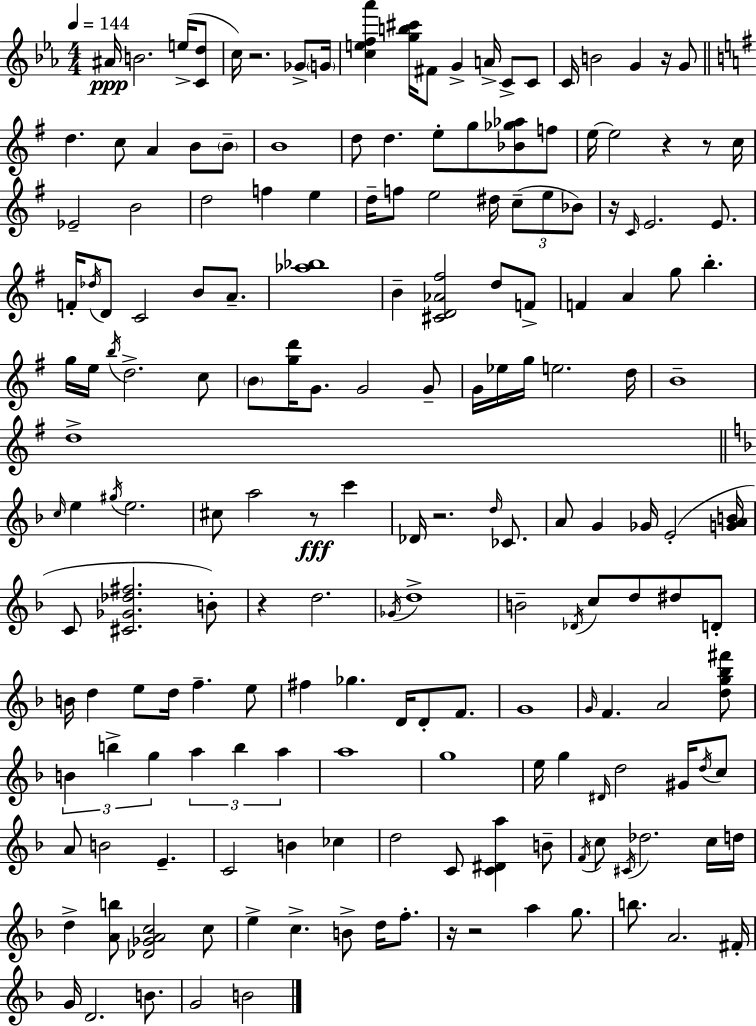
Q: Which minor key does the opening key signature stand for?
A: C minor